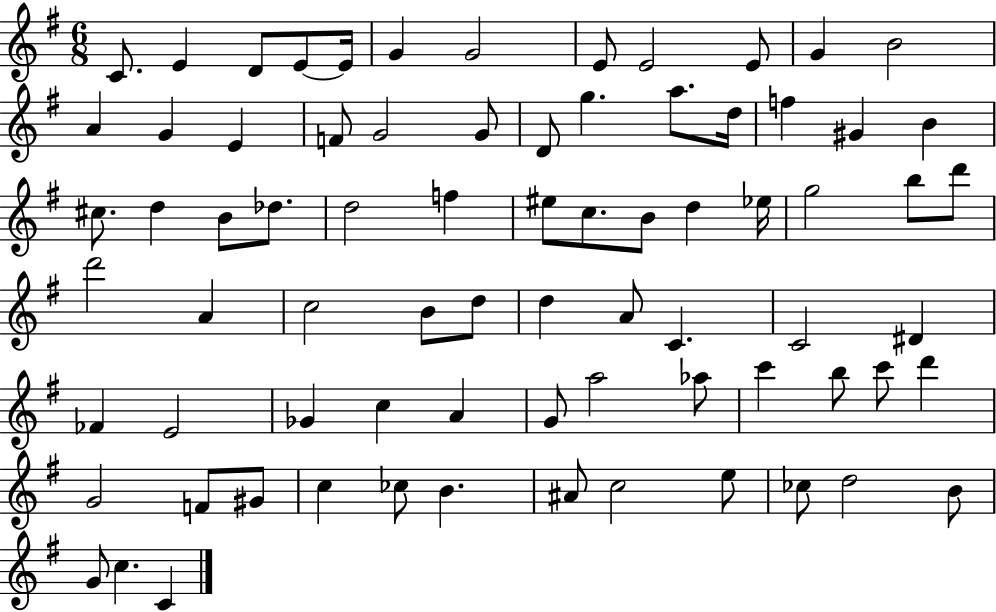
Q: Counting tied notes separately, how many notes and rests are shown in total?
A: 76